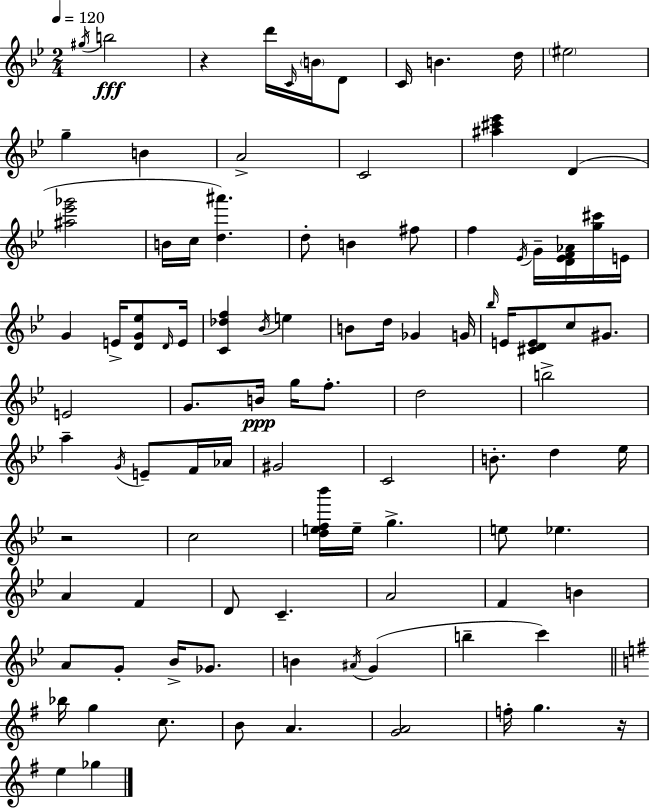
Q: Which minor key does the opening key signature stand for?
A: G minor